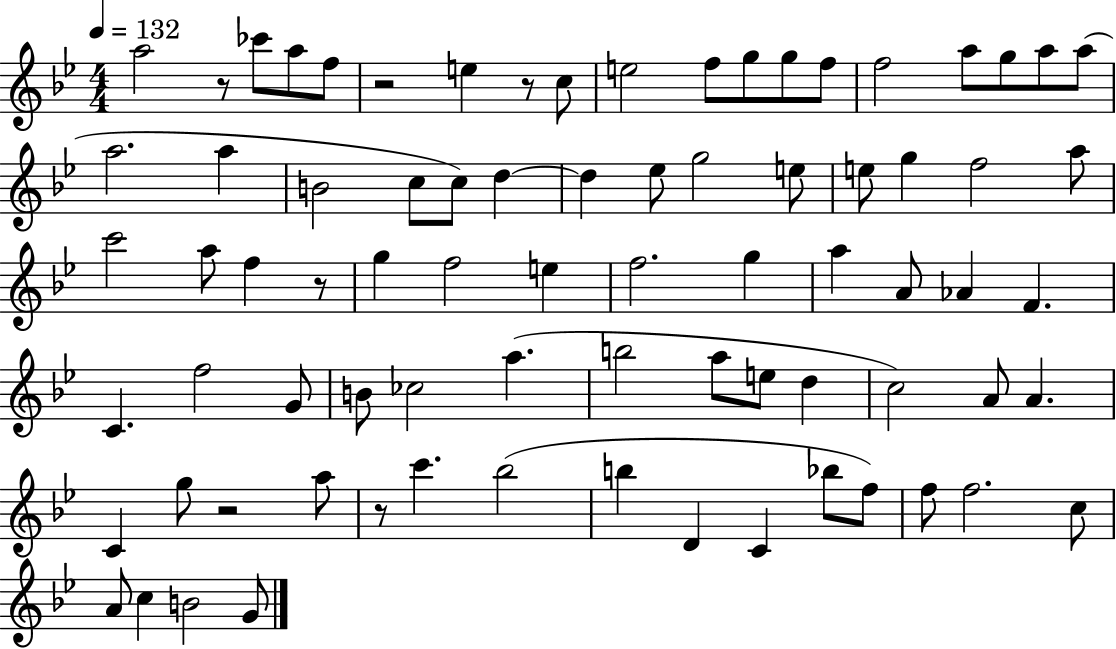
{
  \clef treble
  \numericTimeSignature
  \time 4/4
  \key bes \major
  \tempo 4 = 132
  a''2 r8 ces'''8 a''8 f''8 | r2 e''4 r8 c''8 | e''2 f''8 g''8 g''8 f''8 | f''2 a''8 g''8 a''8 a''8( | \break a''2. a''4 | b'2 c''8 c''8) d''4~ | d''4 ees''8 g''2 e''8 | e''8 g''4 f''2 a''8 | \break c'''2 a''8 f''4 r8 | g''4 f''2 e''4 | f''2. g''4 | a''4 a'8 aes'4 f'4. | \break c'4. f''2 g'8 | b'8 ces''2 a''4.( | b''2 a''8 e''8 d''4 | c''2) a'8 a'4. | \break c'4 g''8 r2 a''8 | r8 c'''4. bes''2( | b''4 d'4 c'4 bes''8 f''8) | f''8 f''2. c''8 | \break a'8 c''4 b'2 g'8 | \bar "|."
}